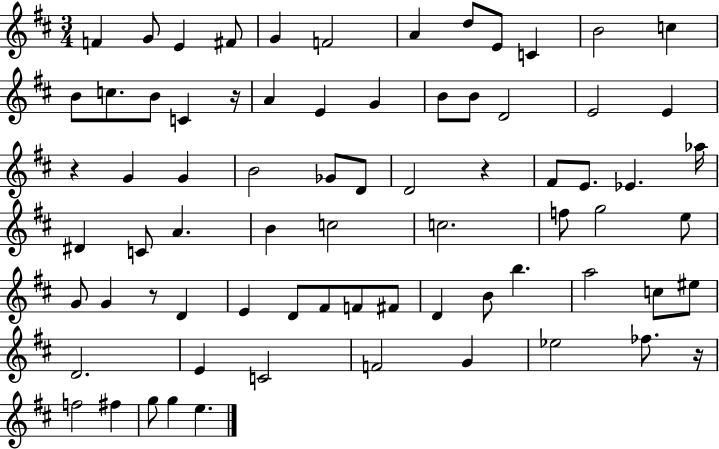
X:1
T:
M:3/4
L:1/8
K:D
=F2 G E2 ^F | G2 =F4 | A2 d E =C2 | B4 =c2 |
B =c3/2 B =C2 z/2 | A2 E2 G2 | B B D4 | E4 E2 |
z2 G2 G2 | B4 _G D | D4 z2 | F E3/2 _E3 _a/2 |
^D2 =C A3 | B2 =c4 | =c6 | =f g4 e |
G G2 z D2 | E2 D F =F ^F | D2 B b3 | a4 =c ^e |
D6 | E2 =C4 | =F4 G2 | _e4 _f3/2 z/2 |
=f4 ^f2 | g g2 e3 |]